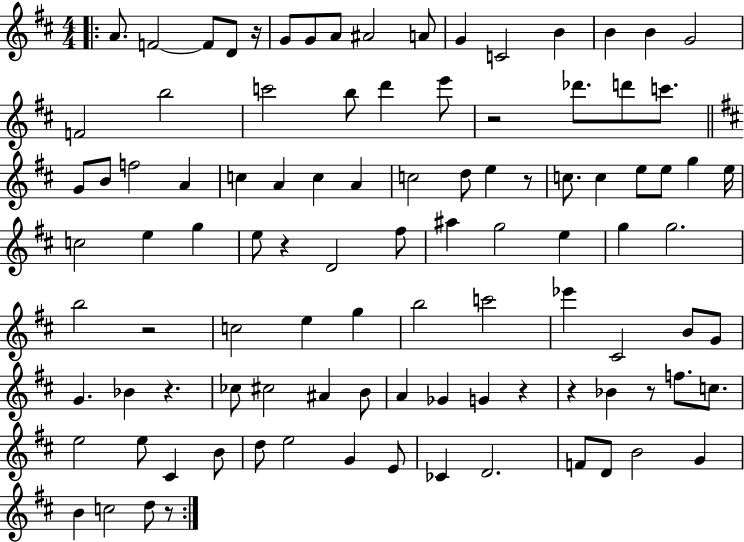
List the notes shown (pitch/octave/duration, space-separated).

A4/e. F4/h F4/e D4/e R/s G4/e G4/e A4/e A#4/h A4/e G4/q C4/h B4/q B4/q B4/q G4/h F4/h B5/h C6/h B5/e D6/q E6/e R/h Db6/e. D6/e C6/e. G4/e B4/e F5/h A4/q C5/q A4/q C5/q A4/q C5/h D5/e E5/q R/e C5/e. C5/q E5/e E5/e G5/q E5/s C5/h E5/q G5/q E5/e R/q D4/h F#5/e A#5/q G5/h E5/q G5/q G5/h. B5/h R/h C5/h E5/q G5/q B5/h C6/h Eb6/q C#4/h B4/e G4/e G4/q. Bb4/q R/q. Cb5/e C#5/h A#4/q B4/e A4/q Gb4/q G4/q R/q R/q Bb4/q R/e F5/e. C5/e. E5/h E5/e C#4/q B4/e D5/e E5/h G4/q E4/e Cb4/q D4/h. F4/e D4/e B4/h G4/q B4/q C5/h D5/e R/e